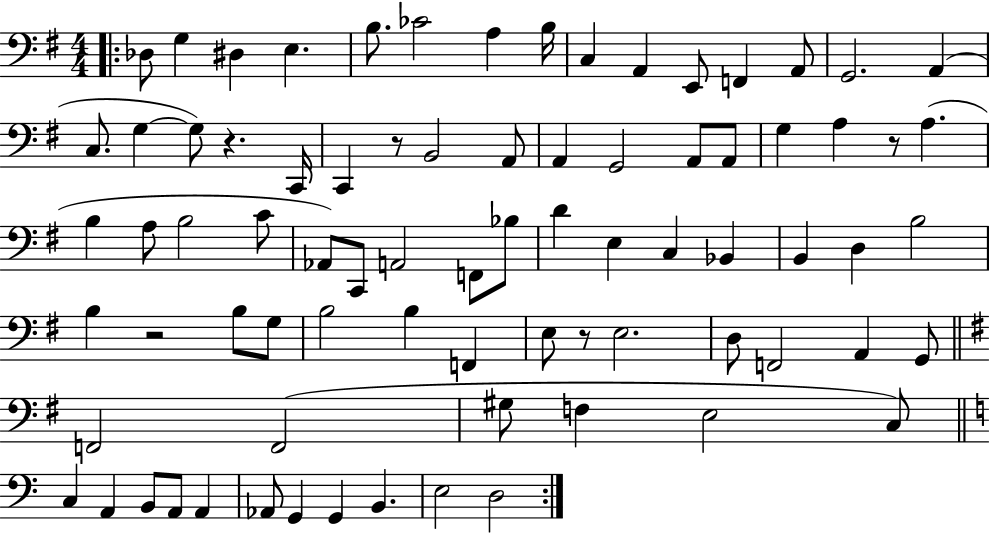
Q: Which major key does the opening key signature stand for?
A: G major